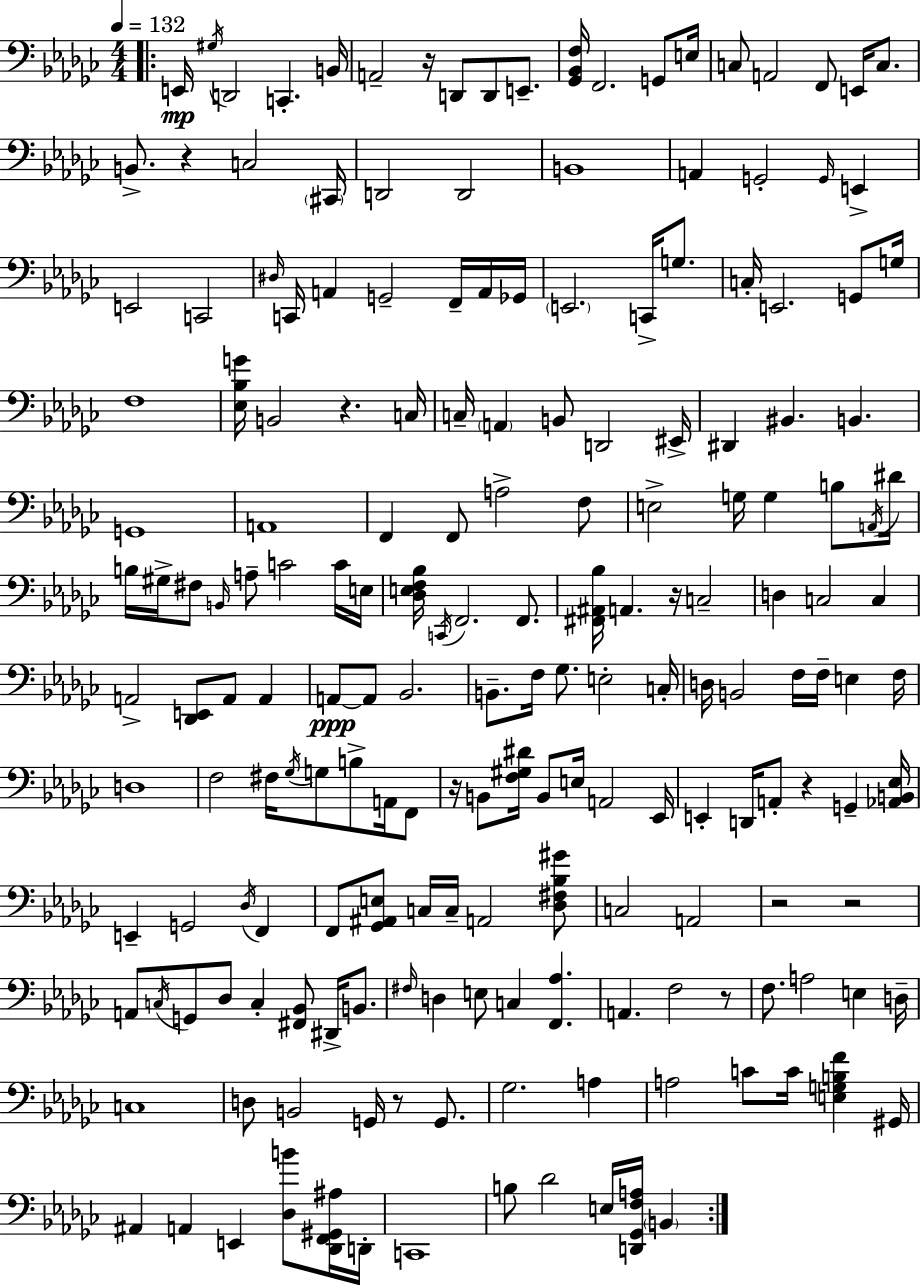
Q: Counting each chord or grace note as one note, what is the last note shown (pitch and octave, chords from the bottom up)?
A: B2